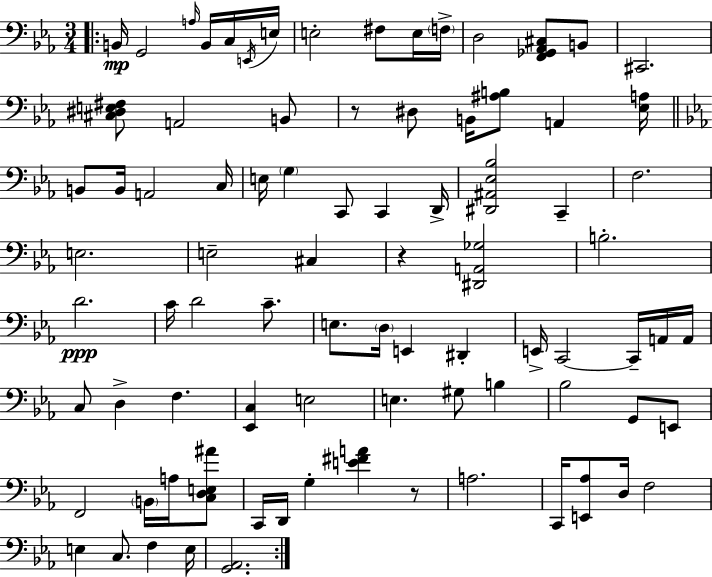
B2/s G2/h {A3/s} B2/s C3/s {E2/s} E3/s E3/h F#3/e E3/s F3/s D3/h [F2,Gb2,Ab2,C#3]/e B2/e C#2/h. [C#3,D#3,E3,F#3]/e A2/h B2/e R/e D#3/e B2/s [A#3,B3]/e A2/q [Eb3,A3]/s B2/e B2/s A2/h C3/s E3/s G3/q C2/e C2/q D2/s [D#2,A#2,Eb3,Bb3]/h C2/q F3/h. E3/h. E3/h C#3/q R/q [D#2,A2,Gb3]/h B3/h. D4/h. C4/s D4/h C4/e. E3/e. D3/s E2/q D#2/q E2/s C2/h C2/s A2/s A2/s C3/e D3/q F3/q. [Eb2,C3]/q E3/h E3/q. G#3/e B3/q Bb3/h G2/e E2/e F2/h B2/s A3/s [C3,D3,E3,A#4]/e C2/s D2/s G3/q [E4,F#4,A4]/q R/e A3/h. C2/s [E2,Ab3]/e D3/s F3/h E3/q C3/e. F3/q E3/s [G2,Ab2]/h.